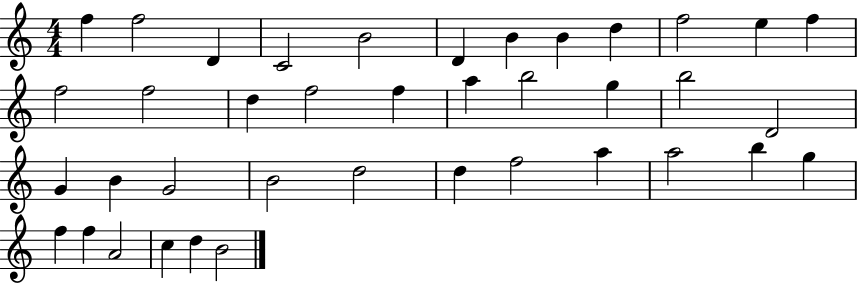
{
  \clef treble
  \numericTimeSignature
  \time 4/4
  \key c \major
  f''4 f''2 d'4 | c'2 b'2 | d'4 b'4 b'4 d''4 | f''2 e''4 f''4 | \break f''2 f''2 | d''4 f''2 f''4 | a''4 b''2 g''4 | b''2 d'2 | \break g'4 b'4 g'2 | b'2 d''2 | d''4 f''2 a''4 | a''2 b''4 g''4 | \break f''4 f''4 a'2 | c''4 d''4 b'2 | \bar "|."
}